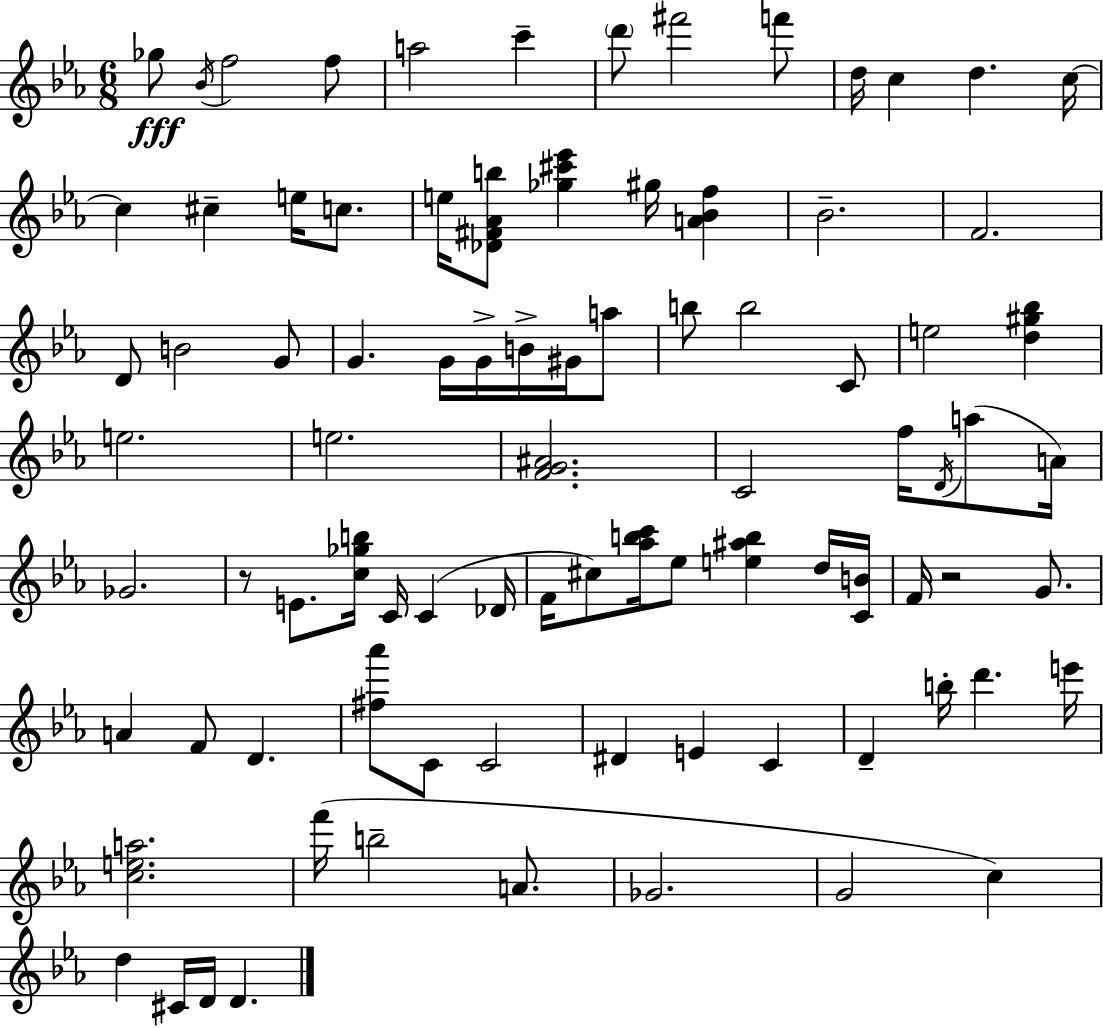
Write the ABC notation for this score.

X:1
T:
M:6/8
L:1/8
K:Cm
!fff!_g {/B/2} f4 f | =a4 !tenuto!c'2 | d' ^f'4 =f' | d/2 c2 d3 c/2- |
c2 !tenuto!^c2 =e/2 =c3/2 | =e/2 [_D^FA=b] [_g^c'_e']2 ^g/2 [=A_B=f]2 | !tenuto!B6 | F6 |
D =B4 G | G3 G/2 !accent!G/2 !accent!=B/2 ^G/2 =a | =b =b4 C | =e4 [d^gb]2 |
=e6 | =e6 | [FG^A]6 | C4 f/2 {/D/2} (=a =A/2) |
_G6 | z =E3/2 [c_g=b]/2 C/2 (C2 _D/2 | F/2 ^c) [a=b=c']/2 e [=e^a=b]2 d/2 [=C=B]/2 | F/2 z4 G3/2 |
=A2 F D3 | [^fa'] C C4 | ^D2 =E2 C2 | !tenuto!D2 .=b/2 d'3 =e'/2 |
[c=e=a]6 | (f'/2 !tenuto!=b4 =A3/2 | _G6 | G4 c2) |
d2 ^C/2 D/2 D3 |]